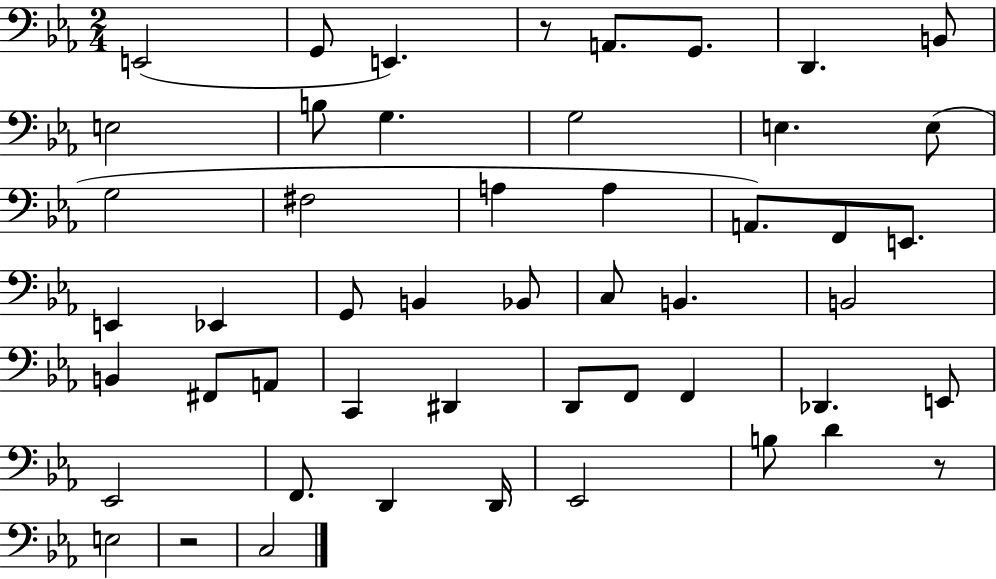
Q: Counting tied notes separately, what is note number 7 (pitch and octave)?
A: B2